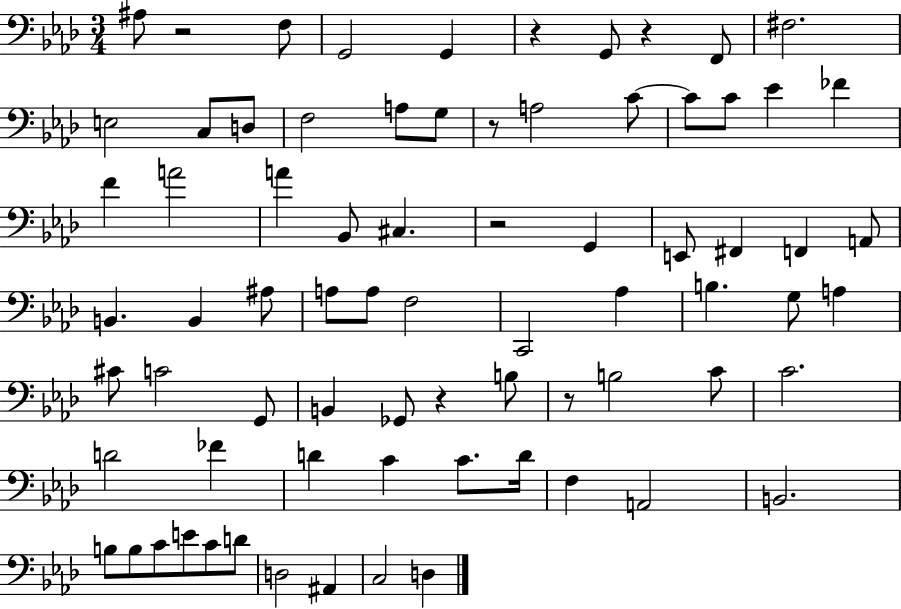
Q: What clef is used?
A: bass